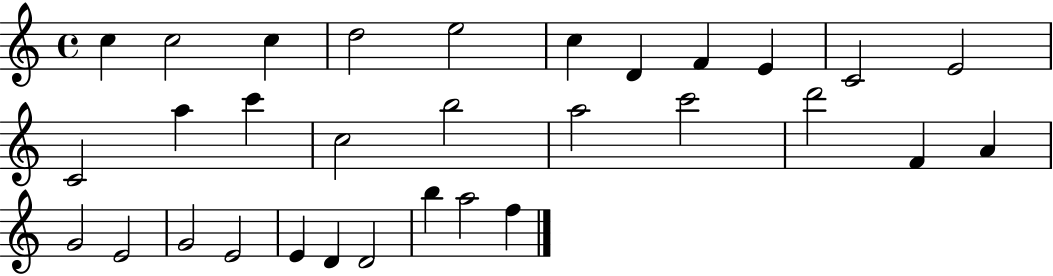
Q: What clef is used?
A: treble